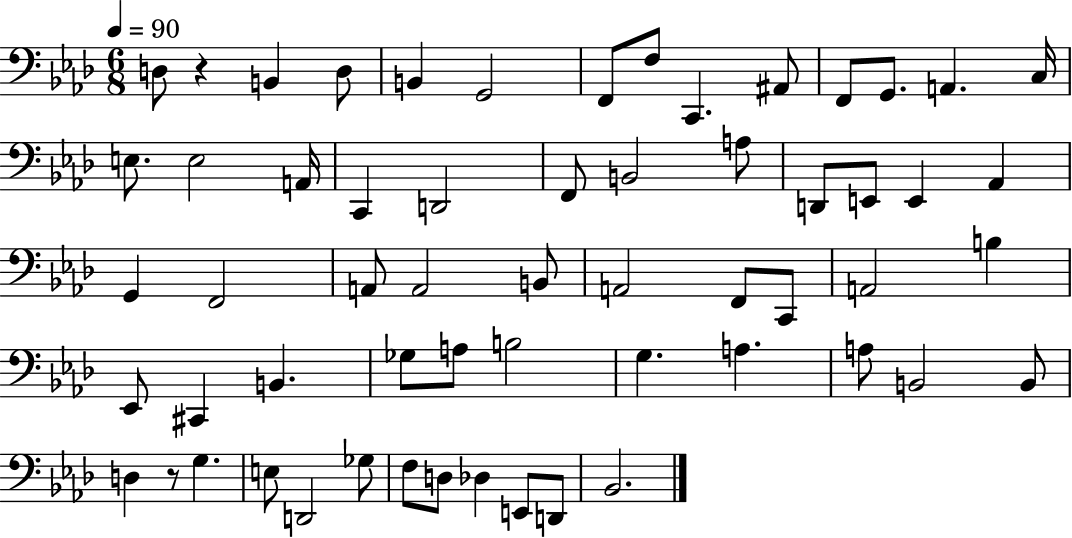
X:1
T:
M:6/8
L:1/8
Q:1/4=90
K:Ab clef=bass
=D, z2 =B,,2 =D, | =B,,2 G,,4 | F,, F, C,,3 ^A,, | F,, G,,3/2 =A,,3 C,/2 |
=E,3/2 =E,4 =A,,/2 | C,,2 =D,,4 | F,, =B,,4 =A, | =D,, =E,, =E,,2 A,,2 |
G,,2 F,,4 | =A,, =A,,4 =B,, | =A,,4 F,, C,, | =A,,4 =B,2 |
E,, ^C,,2 =B,,3 | _G, =A, =B,4 | G,3 =A,3 | =A, =B,,4 =B,, |
=D,2 z G,3 | =E, =D,,4 _G, | F, =D, _D,2 =E,, =D,, | B,,6 |]